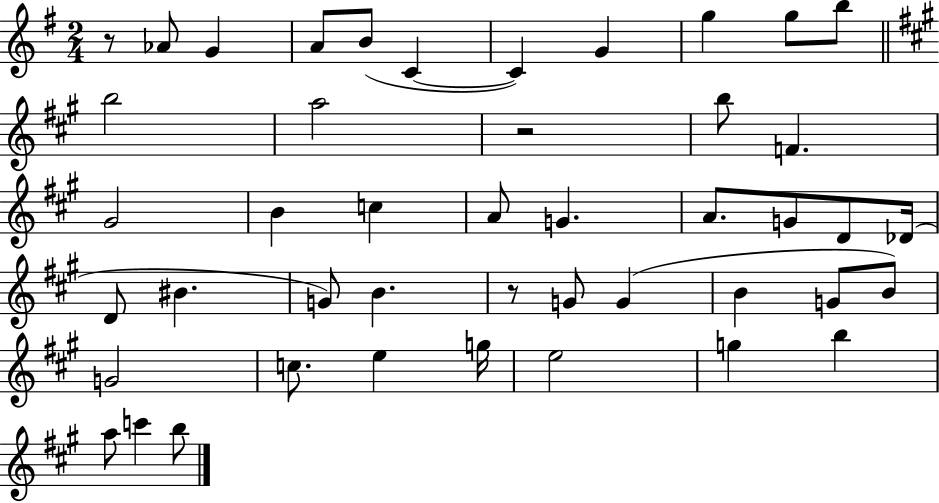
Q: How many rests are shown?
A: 3